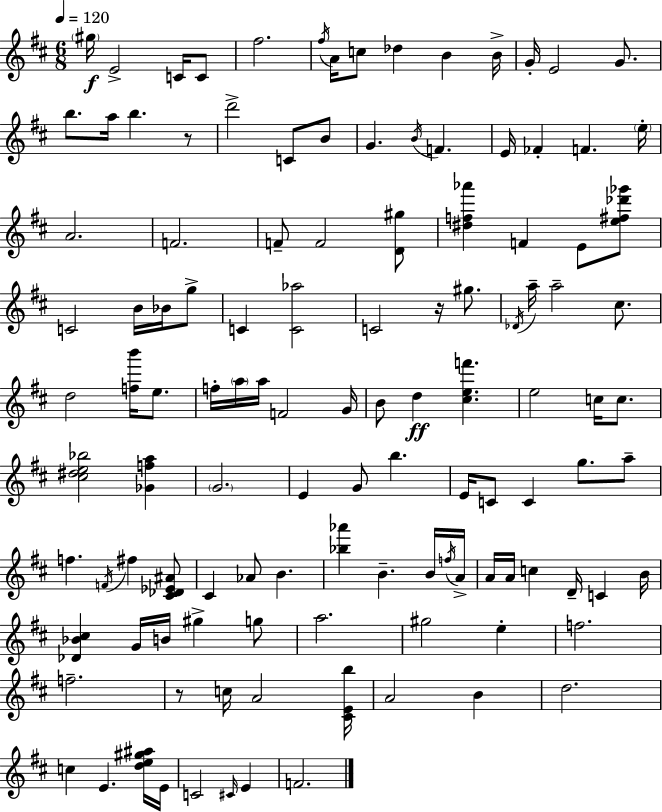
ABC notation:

X:1
T:
M:6/8
L:1/8
Q:1/4=120
K:D
!f!^g/2 !accent!E4 =C/2 =C | f6 | {/f/2} A/2 =c _d2 B2 !accent!B/2 | .G/2 E4 G3/2 |
b3/2 a/2 b3 z | !accent!d'4 =C B | G3 {/B/2} =F3 | E/2 ._F2 =F3 .e/2 |
A6 | =F6 | !tenuto!=F =F4 [D^g] | [^d=f_a']2 =F2 E [e^f_d'_g'] |
=C4 B/2 _B/2 !accent!g | =C2 [=C_a]4 | =C4 z/2 ^g3/2 | {/_D/2} !tenuto!a/2 !tenuto!a4 c3/2 |
d4 [=fb']/2 e3/2 | .=f/2 a/2 a/2 =F4 G/2 | B !ff!d2 [ce=f']3 | e4 =c/2 =c3/2 |
[c^de_b]4 [_G=fa]2 | G6 | E2 G b3 | E/2 =C =C2 g3/2 !tenuto!a |
=f3 {/=F/2} ^f2 [C_D_E^A] | C2 _A B3 | [_b_a']2 !tenuto!=B3 =B/2 {/=f/2} !accent!=A/2 | A/2 A/2 =c2 !tenuto!D/2 =C2 B/2 |
[_D_Bc]2 G/2 =B/2 !accent!^g2 =g | a6 | ^g4 .e2 | =f6 |
!tenuto!=f6 | z =c/2 A4 [^CEb]/2 | A4 B2 | d6 |
=c2 E3 [de^g^a]/2 E/2 | =C4 {^C/2} E2 | =F6 |]